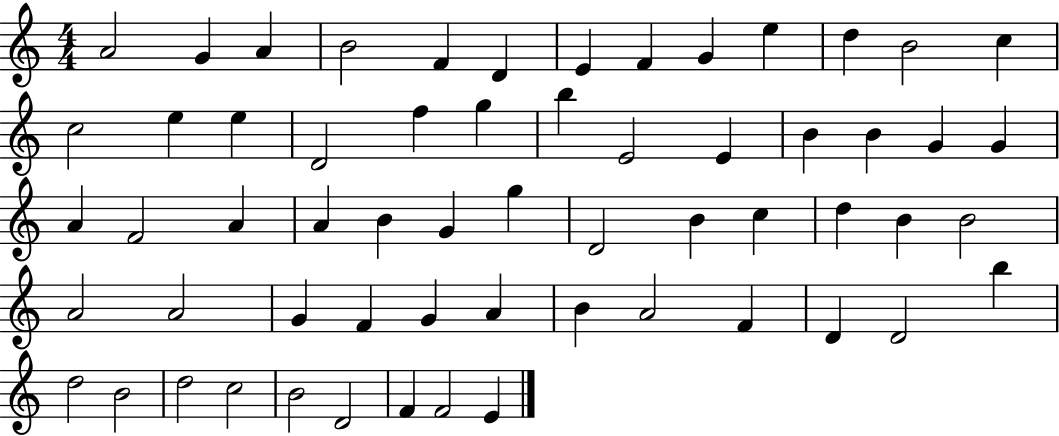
{
  \clef treble
  \numericTimeSignature
  \time 4/4
  \key c \major
  a'2 g'4 a'4 | b'2 f'4 d'4 | e'4 f'4 g'4 e''4 | d''4 b'2 c''4 | \break c''2 e''4 e''4 | d'2 f''4 g''4 | b''4 e'2 e'4 | b'4 b'4 g'4 g'4 | \break a'4 f'2 a'4 | a'4 b'4 g'4 g''4 | d'2 b'4 c''4 | d''4 b'4 b'2 | \break a'2 a'2 | g'4 f'4 g'4 a'4 | b'4 a'2 f'4 | d'4 d'2 b''4 | \break d''2 b'2 | d''2 c''2 | b'2 d'2 | f'4 f'2 e'4 | \break \bar "|."
}